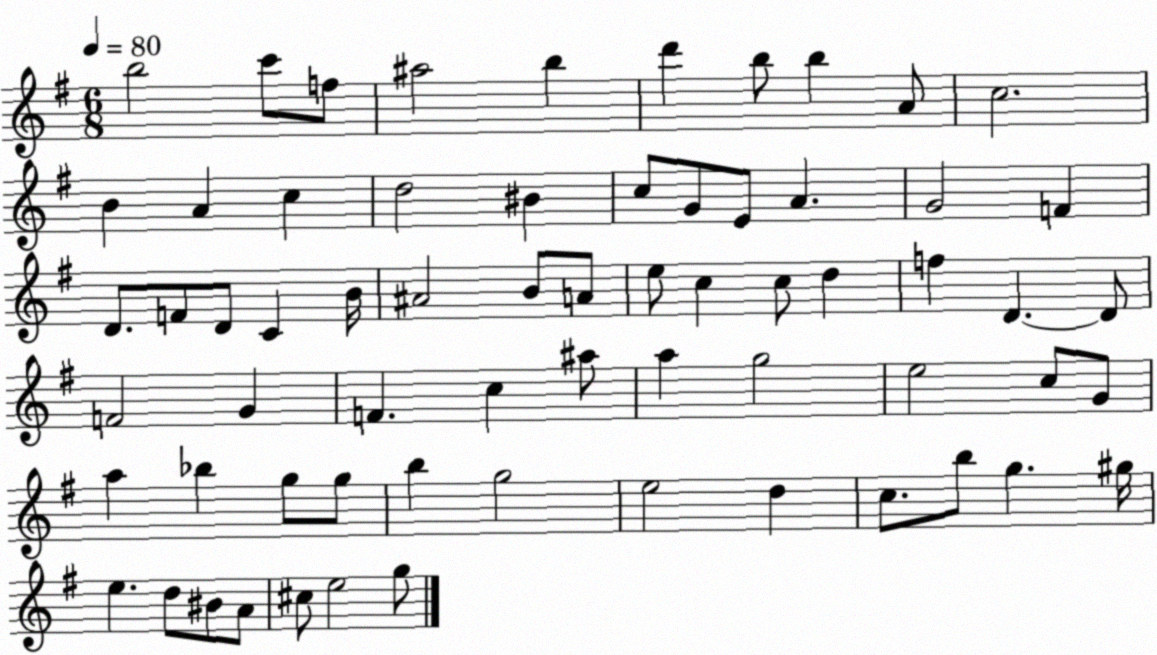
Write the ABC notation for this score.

X:1
T:
M:6/8
L:1/8
Q:1/4=80
K:G
b4 c' =f | ^a4 b2 | d'2 b b2 A | c6 |
B2 A2 c2 | d4 ^B2 | c G E A3 | G4 =F2 |
D3/2 =F D C2 B/2 | ^A4 B =A | e c2 c d2 | =f2 D3- D |
=F4 G2 | =F3 c2 ^a | a2 g4 | e4 c G |
a2 _b2 g g | b2 g4 | e4 d2 | c3/2 b g3 ^g/2 |
e3 d ^B A | ^c e4 g |]